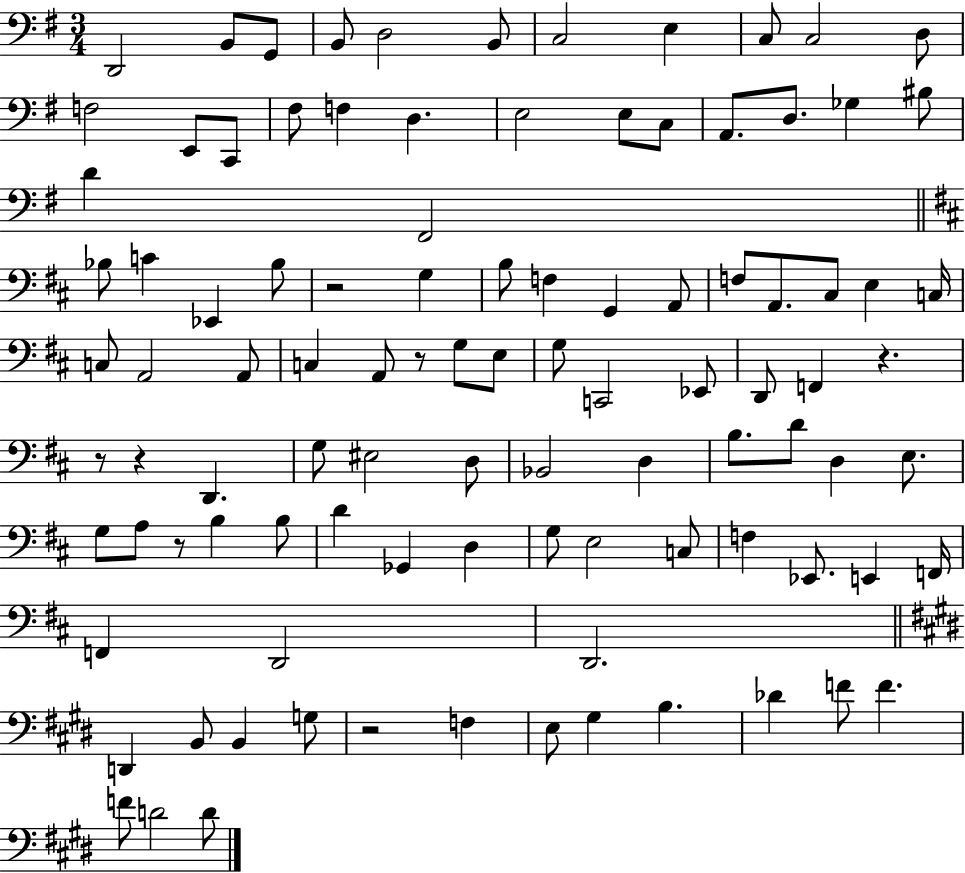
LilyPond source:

{
  \clef bass
  \numericTimeSignature
  \time 3/4
  \key g \major
  d,2 b,8 g,8 | b,8 d2 b,8 | c2 e4 | c8 c2 d8 | \break f2 e,8 c,8 | fis8 f4 d4. | e2 e8 c8 | a,8. d8. ges4 bis8 | \break d'4 fis,2 | \bar "||" \break \key b \minor bes8 c'4 ees,4 bes8 | r2 g4 | b8 f4 g,4 a,8 | f8 a,8. cis8 e4 c16 | \break c8 a,2 a,8 | c4 a,8 r8 g8 e8 | g8 c,2 ees,8 | d,8 f,4 r4. | \break r8 r4 d,4. | g8 eis2 d8 | bes,2 d4 | b8. d'8 d4 e8. | \break g8 a8 r8 b4 b8 | d'4 ges,4 d4 | g8 e2 c8 | f4 ees,8. e,4 f,16 | \break f,4 d,2 | d,2. | \bar "||" \break \key e \major d,4 b,8 b,4 g8 | r2 f4 | e8 gis4 b4. | des'4 f'8 f'4. | \break f'8 d'2 d'8 | \bar "|."
}